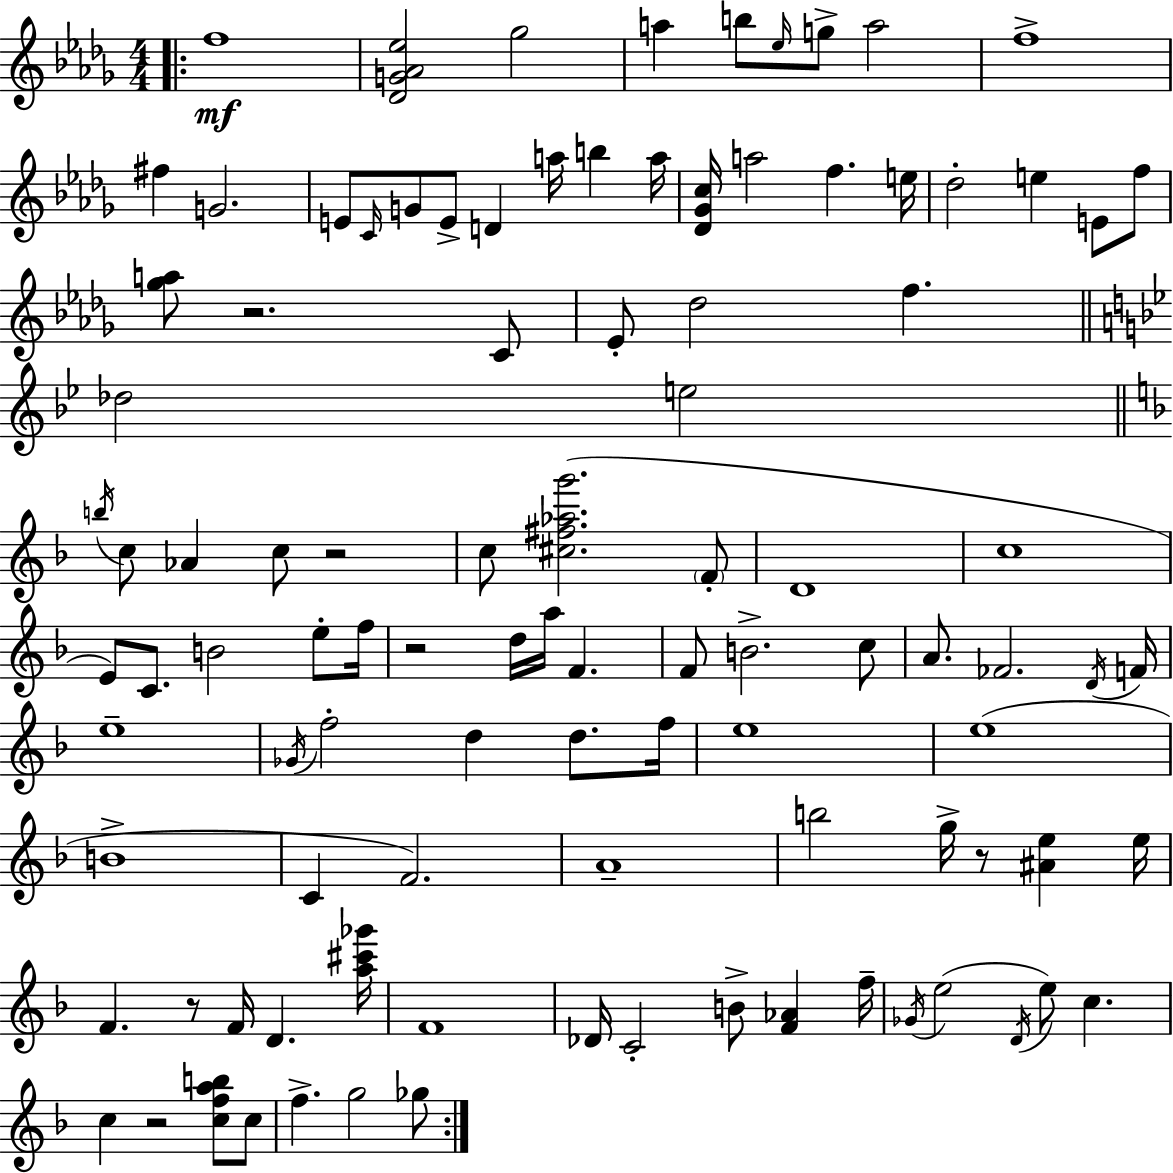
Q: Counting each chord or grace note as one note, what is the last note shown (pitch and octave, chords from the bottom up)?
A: Gb5